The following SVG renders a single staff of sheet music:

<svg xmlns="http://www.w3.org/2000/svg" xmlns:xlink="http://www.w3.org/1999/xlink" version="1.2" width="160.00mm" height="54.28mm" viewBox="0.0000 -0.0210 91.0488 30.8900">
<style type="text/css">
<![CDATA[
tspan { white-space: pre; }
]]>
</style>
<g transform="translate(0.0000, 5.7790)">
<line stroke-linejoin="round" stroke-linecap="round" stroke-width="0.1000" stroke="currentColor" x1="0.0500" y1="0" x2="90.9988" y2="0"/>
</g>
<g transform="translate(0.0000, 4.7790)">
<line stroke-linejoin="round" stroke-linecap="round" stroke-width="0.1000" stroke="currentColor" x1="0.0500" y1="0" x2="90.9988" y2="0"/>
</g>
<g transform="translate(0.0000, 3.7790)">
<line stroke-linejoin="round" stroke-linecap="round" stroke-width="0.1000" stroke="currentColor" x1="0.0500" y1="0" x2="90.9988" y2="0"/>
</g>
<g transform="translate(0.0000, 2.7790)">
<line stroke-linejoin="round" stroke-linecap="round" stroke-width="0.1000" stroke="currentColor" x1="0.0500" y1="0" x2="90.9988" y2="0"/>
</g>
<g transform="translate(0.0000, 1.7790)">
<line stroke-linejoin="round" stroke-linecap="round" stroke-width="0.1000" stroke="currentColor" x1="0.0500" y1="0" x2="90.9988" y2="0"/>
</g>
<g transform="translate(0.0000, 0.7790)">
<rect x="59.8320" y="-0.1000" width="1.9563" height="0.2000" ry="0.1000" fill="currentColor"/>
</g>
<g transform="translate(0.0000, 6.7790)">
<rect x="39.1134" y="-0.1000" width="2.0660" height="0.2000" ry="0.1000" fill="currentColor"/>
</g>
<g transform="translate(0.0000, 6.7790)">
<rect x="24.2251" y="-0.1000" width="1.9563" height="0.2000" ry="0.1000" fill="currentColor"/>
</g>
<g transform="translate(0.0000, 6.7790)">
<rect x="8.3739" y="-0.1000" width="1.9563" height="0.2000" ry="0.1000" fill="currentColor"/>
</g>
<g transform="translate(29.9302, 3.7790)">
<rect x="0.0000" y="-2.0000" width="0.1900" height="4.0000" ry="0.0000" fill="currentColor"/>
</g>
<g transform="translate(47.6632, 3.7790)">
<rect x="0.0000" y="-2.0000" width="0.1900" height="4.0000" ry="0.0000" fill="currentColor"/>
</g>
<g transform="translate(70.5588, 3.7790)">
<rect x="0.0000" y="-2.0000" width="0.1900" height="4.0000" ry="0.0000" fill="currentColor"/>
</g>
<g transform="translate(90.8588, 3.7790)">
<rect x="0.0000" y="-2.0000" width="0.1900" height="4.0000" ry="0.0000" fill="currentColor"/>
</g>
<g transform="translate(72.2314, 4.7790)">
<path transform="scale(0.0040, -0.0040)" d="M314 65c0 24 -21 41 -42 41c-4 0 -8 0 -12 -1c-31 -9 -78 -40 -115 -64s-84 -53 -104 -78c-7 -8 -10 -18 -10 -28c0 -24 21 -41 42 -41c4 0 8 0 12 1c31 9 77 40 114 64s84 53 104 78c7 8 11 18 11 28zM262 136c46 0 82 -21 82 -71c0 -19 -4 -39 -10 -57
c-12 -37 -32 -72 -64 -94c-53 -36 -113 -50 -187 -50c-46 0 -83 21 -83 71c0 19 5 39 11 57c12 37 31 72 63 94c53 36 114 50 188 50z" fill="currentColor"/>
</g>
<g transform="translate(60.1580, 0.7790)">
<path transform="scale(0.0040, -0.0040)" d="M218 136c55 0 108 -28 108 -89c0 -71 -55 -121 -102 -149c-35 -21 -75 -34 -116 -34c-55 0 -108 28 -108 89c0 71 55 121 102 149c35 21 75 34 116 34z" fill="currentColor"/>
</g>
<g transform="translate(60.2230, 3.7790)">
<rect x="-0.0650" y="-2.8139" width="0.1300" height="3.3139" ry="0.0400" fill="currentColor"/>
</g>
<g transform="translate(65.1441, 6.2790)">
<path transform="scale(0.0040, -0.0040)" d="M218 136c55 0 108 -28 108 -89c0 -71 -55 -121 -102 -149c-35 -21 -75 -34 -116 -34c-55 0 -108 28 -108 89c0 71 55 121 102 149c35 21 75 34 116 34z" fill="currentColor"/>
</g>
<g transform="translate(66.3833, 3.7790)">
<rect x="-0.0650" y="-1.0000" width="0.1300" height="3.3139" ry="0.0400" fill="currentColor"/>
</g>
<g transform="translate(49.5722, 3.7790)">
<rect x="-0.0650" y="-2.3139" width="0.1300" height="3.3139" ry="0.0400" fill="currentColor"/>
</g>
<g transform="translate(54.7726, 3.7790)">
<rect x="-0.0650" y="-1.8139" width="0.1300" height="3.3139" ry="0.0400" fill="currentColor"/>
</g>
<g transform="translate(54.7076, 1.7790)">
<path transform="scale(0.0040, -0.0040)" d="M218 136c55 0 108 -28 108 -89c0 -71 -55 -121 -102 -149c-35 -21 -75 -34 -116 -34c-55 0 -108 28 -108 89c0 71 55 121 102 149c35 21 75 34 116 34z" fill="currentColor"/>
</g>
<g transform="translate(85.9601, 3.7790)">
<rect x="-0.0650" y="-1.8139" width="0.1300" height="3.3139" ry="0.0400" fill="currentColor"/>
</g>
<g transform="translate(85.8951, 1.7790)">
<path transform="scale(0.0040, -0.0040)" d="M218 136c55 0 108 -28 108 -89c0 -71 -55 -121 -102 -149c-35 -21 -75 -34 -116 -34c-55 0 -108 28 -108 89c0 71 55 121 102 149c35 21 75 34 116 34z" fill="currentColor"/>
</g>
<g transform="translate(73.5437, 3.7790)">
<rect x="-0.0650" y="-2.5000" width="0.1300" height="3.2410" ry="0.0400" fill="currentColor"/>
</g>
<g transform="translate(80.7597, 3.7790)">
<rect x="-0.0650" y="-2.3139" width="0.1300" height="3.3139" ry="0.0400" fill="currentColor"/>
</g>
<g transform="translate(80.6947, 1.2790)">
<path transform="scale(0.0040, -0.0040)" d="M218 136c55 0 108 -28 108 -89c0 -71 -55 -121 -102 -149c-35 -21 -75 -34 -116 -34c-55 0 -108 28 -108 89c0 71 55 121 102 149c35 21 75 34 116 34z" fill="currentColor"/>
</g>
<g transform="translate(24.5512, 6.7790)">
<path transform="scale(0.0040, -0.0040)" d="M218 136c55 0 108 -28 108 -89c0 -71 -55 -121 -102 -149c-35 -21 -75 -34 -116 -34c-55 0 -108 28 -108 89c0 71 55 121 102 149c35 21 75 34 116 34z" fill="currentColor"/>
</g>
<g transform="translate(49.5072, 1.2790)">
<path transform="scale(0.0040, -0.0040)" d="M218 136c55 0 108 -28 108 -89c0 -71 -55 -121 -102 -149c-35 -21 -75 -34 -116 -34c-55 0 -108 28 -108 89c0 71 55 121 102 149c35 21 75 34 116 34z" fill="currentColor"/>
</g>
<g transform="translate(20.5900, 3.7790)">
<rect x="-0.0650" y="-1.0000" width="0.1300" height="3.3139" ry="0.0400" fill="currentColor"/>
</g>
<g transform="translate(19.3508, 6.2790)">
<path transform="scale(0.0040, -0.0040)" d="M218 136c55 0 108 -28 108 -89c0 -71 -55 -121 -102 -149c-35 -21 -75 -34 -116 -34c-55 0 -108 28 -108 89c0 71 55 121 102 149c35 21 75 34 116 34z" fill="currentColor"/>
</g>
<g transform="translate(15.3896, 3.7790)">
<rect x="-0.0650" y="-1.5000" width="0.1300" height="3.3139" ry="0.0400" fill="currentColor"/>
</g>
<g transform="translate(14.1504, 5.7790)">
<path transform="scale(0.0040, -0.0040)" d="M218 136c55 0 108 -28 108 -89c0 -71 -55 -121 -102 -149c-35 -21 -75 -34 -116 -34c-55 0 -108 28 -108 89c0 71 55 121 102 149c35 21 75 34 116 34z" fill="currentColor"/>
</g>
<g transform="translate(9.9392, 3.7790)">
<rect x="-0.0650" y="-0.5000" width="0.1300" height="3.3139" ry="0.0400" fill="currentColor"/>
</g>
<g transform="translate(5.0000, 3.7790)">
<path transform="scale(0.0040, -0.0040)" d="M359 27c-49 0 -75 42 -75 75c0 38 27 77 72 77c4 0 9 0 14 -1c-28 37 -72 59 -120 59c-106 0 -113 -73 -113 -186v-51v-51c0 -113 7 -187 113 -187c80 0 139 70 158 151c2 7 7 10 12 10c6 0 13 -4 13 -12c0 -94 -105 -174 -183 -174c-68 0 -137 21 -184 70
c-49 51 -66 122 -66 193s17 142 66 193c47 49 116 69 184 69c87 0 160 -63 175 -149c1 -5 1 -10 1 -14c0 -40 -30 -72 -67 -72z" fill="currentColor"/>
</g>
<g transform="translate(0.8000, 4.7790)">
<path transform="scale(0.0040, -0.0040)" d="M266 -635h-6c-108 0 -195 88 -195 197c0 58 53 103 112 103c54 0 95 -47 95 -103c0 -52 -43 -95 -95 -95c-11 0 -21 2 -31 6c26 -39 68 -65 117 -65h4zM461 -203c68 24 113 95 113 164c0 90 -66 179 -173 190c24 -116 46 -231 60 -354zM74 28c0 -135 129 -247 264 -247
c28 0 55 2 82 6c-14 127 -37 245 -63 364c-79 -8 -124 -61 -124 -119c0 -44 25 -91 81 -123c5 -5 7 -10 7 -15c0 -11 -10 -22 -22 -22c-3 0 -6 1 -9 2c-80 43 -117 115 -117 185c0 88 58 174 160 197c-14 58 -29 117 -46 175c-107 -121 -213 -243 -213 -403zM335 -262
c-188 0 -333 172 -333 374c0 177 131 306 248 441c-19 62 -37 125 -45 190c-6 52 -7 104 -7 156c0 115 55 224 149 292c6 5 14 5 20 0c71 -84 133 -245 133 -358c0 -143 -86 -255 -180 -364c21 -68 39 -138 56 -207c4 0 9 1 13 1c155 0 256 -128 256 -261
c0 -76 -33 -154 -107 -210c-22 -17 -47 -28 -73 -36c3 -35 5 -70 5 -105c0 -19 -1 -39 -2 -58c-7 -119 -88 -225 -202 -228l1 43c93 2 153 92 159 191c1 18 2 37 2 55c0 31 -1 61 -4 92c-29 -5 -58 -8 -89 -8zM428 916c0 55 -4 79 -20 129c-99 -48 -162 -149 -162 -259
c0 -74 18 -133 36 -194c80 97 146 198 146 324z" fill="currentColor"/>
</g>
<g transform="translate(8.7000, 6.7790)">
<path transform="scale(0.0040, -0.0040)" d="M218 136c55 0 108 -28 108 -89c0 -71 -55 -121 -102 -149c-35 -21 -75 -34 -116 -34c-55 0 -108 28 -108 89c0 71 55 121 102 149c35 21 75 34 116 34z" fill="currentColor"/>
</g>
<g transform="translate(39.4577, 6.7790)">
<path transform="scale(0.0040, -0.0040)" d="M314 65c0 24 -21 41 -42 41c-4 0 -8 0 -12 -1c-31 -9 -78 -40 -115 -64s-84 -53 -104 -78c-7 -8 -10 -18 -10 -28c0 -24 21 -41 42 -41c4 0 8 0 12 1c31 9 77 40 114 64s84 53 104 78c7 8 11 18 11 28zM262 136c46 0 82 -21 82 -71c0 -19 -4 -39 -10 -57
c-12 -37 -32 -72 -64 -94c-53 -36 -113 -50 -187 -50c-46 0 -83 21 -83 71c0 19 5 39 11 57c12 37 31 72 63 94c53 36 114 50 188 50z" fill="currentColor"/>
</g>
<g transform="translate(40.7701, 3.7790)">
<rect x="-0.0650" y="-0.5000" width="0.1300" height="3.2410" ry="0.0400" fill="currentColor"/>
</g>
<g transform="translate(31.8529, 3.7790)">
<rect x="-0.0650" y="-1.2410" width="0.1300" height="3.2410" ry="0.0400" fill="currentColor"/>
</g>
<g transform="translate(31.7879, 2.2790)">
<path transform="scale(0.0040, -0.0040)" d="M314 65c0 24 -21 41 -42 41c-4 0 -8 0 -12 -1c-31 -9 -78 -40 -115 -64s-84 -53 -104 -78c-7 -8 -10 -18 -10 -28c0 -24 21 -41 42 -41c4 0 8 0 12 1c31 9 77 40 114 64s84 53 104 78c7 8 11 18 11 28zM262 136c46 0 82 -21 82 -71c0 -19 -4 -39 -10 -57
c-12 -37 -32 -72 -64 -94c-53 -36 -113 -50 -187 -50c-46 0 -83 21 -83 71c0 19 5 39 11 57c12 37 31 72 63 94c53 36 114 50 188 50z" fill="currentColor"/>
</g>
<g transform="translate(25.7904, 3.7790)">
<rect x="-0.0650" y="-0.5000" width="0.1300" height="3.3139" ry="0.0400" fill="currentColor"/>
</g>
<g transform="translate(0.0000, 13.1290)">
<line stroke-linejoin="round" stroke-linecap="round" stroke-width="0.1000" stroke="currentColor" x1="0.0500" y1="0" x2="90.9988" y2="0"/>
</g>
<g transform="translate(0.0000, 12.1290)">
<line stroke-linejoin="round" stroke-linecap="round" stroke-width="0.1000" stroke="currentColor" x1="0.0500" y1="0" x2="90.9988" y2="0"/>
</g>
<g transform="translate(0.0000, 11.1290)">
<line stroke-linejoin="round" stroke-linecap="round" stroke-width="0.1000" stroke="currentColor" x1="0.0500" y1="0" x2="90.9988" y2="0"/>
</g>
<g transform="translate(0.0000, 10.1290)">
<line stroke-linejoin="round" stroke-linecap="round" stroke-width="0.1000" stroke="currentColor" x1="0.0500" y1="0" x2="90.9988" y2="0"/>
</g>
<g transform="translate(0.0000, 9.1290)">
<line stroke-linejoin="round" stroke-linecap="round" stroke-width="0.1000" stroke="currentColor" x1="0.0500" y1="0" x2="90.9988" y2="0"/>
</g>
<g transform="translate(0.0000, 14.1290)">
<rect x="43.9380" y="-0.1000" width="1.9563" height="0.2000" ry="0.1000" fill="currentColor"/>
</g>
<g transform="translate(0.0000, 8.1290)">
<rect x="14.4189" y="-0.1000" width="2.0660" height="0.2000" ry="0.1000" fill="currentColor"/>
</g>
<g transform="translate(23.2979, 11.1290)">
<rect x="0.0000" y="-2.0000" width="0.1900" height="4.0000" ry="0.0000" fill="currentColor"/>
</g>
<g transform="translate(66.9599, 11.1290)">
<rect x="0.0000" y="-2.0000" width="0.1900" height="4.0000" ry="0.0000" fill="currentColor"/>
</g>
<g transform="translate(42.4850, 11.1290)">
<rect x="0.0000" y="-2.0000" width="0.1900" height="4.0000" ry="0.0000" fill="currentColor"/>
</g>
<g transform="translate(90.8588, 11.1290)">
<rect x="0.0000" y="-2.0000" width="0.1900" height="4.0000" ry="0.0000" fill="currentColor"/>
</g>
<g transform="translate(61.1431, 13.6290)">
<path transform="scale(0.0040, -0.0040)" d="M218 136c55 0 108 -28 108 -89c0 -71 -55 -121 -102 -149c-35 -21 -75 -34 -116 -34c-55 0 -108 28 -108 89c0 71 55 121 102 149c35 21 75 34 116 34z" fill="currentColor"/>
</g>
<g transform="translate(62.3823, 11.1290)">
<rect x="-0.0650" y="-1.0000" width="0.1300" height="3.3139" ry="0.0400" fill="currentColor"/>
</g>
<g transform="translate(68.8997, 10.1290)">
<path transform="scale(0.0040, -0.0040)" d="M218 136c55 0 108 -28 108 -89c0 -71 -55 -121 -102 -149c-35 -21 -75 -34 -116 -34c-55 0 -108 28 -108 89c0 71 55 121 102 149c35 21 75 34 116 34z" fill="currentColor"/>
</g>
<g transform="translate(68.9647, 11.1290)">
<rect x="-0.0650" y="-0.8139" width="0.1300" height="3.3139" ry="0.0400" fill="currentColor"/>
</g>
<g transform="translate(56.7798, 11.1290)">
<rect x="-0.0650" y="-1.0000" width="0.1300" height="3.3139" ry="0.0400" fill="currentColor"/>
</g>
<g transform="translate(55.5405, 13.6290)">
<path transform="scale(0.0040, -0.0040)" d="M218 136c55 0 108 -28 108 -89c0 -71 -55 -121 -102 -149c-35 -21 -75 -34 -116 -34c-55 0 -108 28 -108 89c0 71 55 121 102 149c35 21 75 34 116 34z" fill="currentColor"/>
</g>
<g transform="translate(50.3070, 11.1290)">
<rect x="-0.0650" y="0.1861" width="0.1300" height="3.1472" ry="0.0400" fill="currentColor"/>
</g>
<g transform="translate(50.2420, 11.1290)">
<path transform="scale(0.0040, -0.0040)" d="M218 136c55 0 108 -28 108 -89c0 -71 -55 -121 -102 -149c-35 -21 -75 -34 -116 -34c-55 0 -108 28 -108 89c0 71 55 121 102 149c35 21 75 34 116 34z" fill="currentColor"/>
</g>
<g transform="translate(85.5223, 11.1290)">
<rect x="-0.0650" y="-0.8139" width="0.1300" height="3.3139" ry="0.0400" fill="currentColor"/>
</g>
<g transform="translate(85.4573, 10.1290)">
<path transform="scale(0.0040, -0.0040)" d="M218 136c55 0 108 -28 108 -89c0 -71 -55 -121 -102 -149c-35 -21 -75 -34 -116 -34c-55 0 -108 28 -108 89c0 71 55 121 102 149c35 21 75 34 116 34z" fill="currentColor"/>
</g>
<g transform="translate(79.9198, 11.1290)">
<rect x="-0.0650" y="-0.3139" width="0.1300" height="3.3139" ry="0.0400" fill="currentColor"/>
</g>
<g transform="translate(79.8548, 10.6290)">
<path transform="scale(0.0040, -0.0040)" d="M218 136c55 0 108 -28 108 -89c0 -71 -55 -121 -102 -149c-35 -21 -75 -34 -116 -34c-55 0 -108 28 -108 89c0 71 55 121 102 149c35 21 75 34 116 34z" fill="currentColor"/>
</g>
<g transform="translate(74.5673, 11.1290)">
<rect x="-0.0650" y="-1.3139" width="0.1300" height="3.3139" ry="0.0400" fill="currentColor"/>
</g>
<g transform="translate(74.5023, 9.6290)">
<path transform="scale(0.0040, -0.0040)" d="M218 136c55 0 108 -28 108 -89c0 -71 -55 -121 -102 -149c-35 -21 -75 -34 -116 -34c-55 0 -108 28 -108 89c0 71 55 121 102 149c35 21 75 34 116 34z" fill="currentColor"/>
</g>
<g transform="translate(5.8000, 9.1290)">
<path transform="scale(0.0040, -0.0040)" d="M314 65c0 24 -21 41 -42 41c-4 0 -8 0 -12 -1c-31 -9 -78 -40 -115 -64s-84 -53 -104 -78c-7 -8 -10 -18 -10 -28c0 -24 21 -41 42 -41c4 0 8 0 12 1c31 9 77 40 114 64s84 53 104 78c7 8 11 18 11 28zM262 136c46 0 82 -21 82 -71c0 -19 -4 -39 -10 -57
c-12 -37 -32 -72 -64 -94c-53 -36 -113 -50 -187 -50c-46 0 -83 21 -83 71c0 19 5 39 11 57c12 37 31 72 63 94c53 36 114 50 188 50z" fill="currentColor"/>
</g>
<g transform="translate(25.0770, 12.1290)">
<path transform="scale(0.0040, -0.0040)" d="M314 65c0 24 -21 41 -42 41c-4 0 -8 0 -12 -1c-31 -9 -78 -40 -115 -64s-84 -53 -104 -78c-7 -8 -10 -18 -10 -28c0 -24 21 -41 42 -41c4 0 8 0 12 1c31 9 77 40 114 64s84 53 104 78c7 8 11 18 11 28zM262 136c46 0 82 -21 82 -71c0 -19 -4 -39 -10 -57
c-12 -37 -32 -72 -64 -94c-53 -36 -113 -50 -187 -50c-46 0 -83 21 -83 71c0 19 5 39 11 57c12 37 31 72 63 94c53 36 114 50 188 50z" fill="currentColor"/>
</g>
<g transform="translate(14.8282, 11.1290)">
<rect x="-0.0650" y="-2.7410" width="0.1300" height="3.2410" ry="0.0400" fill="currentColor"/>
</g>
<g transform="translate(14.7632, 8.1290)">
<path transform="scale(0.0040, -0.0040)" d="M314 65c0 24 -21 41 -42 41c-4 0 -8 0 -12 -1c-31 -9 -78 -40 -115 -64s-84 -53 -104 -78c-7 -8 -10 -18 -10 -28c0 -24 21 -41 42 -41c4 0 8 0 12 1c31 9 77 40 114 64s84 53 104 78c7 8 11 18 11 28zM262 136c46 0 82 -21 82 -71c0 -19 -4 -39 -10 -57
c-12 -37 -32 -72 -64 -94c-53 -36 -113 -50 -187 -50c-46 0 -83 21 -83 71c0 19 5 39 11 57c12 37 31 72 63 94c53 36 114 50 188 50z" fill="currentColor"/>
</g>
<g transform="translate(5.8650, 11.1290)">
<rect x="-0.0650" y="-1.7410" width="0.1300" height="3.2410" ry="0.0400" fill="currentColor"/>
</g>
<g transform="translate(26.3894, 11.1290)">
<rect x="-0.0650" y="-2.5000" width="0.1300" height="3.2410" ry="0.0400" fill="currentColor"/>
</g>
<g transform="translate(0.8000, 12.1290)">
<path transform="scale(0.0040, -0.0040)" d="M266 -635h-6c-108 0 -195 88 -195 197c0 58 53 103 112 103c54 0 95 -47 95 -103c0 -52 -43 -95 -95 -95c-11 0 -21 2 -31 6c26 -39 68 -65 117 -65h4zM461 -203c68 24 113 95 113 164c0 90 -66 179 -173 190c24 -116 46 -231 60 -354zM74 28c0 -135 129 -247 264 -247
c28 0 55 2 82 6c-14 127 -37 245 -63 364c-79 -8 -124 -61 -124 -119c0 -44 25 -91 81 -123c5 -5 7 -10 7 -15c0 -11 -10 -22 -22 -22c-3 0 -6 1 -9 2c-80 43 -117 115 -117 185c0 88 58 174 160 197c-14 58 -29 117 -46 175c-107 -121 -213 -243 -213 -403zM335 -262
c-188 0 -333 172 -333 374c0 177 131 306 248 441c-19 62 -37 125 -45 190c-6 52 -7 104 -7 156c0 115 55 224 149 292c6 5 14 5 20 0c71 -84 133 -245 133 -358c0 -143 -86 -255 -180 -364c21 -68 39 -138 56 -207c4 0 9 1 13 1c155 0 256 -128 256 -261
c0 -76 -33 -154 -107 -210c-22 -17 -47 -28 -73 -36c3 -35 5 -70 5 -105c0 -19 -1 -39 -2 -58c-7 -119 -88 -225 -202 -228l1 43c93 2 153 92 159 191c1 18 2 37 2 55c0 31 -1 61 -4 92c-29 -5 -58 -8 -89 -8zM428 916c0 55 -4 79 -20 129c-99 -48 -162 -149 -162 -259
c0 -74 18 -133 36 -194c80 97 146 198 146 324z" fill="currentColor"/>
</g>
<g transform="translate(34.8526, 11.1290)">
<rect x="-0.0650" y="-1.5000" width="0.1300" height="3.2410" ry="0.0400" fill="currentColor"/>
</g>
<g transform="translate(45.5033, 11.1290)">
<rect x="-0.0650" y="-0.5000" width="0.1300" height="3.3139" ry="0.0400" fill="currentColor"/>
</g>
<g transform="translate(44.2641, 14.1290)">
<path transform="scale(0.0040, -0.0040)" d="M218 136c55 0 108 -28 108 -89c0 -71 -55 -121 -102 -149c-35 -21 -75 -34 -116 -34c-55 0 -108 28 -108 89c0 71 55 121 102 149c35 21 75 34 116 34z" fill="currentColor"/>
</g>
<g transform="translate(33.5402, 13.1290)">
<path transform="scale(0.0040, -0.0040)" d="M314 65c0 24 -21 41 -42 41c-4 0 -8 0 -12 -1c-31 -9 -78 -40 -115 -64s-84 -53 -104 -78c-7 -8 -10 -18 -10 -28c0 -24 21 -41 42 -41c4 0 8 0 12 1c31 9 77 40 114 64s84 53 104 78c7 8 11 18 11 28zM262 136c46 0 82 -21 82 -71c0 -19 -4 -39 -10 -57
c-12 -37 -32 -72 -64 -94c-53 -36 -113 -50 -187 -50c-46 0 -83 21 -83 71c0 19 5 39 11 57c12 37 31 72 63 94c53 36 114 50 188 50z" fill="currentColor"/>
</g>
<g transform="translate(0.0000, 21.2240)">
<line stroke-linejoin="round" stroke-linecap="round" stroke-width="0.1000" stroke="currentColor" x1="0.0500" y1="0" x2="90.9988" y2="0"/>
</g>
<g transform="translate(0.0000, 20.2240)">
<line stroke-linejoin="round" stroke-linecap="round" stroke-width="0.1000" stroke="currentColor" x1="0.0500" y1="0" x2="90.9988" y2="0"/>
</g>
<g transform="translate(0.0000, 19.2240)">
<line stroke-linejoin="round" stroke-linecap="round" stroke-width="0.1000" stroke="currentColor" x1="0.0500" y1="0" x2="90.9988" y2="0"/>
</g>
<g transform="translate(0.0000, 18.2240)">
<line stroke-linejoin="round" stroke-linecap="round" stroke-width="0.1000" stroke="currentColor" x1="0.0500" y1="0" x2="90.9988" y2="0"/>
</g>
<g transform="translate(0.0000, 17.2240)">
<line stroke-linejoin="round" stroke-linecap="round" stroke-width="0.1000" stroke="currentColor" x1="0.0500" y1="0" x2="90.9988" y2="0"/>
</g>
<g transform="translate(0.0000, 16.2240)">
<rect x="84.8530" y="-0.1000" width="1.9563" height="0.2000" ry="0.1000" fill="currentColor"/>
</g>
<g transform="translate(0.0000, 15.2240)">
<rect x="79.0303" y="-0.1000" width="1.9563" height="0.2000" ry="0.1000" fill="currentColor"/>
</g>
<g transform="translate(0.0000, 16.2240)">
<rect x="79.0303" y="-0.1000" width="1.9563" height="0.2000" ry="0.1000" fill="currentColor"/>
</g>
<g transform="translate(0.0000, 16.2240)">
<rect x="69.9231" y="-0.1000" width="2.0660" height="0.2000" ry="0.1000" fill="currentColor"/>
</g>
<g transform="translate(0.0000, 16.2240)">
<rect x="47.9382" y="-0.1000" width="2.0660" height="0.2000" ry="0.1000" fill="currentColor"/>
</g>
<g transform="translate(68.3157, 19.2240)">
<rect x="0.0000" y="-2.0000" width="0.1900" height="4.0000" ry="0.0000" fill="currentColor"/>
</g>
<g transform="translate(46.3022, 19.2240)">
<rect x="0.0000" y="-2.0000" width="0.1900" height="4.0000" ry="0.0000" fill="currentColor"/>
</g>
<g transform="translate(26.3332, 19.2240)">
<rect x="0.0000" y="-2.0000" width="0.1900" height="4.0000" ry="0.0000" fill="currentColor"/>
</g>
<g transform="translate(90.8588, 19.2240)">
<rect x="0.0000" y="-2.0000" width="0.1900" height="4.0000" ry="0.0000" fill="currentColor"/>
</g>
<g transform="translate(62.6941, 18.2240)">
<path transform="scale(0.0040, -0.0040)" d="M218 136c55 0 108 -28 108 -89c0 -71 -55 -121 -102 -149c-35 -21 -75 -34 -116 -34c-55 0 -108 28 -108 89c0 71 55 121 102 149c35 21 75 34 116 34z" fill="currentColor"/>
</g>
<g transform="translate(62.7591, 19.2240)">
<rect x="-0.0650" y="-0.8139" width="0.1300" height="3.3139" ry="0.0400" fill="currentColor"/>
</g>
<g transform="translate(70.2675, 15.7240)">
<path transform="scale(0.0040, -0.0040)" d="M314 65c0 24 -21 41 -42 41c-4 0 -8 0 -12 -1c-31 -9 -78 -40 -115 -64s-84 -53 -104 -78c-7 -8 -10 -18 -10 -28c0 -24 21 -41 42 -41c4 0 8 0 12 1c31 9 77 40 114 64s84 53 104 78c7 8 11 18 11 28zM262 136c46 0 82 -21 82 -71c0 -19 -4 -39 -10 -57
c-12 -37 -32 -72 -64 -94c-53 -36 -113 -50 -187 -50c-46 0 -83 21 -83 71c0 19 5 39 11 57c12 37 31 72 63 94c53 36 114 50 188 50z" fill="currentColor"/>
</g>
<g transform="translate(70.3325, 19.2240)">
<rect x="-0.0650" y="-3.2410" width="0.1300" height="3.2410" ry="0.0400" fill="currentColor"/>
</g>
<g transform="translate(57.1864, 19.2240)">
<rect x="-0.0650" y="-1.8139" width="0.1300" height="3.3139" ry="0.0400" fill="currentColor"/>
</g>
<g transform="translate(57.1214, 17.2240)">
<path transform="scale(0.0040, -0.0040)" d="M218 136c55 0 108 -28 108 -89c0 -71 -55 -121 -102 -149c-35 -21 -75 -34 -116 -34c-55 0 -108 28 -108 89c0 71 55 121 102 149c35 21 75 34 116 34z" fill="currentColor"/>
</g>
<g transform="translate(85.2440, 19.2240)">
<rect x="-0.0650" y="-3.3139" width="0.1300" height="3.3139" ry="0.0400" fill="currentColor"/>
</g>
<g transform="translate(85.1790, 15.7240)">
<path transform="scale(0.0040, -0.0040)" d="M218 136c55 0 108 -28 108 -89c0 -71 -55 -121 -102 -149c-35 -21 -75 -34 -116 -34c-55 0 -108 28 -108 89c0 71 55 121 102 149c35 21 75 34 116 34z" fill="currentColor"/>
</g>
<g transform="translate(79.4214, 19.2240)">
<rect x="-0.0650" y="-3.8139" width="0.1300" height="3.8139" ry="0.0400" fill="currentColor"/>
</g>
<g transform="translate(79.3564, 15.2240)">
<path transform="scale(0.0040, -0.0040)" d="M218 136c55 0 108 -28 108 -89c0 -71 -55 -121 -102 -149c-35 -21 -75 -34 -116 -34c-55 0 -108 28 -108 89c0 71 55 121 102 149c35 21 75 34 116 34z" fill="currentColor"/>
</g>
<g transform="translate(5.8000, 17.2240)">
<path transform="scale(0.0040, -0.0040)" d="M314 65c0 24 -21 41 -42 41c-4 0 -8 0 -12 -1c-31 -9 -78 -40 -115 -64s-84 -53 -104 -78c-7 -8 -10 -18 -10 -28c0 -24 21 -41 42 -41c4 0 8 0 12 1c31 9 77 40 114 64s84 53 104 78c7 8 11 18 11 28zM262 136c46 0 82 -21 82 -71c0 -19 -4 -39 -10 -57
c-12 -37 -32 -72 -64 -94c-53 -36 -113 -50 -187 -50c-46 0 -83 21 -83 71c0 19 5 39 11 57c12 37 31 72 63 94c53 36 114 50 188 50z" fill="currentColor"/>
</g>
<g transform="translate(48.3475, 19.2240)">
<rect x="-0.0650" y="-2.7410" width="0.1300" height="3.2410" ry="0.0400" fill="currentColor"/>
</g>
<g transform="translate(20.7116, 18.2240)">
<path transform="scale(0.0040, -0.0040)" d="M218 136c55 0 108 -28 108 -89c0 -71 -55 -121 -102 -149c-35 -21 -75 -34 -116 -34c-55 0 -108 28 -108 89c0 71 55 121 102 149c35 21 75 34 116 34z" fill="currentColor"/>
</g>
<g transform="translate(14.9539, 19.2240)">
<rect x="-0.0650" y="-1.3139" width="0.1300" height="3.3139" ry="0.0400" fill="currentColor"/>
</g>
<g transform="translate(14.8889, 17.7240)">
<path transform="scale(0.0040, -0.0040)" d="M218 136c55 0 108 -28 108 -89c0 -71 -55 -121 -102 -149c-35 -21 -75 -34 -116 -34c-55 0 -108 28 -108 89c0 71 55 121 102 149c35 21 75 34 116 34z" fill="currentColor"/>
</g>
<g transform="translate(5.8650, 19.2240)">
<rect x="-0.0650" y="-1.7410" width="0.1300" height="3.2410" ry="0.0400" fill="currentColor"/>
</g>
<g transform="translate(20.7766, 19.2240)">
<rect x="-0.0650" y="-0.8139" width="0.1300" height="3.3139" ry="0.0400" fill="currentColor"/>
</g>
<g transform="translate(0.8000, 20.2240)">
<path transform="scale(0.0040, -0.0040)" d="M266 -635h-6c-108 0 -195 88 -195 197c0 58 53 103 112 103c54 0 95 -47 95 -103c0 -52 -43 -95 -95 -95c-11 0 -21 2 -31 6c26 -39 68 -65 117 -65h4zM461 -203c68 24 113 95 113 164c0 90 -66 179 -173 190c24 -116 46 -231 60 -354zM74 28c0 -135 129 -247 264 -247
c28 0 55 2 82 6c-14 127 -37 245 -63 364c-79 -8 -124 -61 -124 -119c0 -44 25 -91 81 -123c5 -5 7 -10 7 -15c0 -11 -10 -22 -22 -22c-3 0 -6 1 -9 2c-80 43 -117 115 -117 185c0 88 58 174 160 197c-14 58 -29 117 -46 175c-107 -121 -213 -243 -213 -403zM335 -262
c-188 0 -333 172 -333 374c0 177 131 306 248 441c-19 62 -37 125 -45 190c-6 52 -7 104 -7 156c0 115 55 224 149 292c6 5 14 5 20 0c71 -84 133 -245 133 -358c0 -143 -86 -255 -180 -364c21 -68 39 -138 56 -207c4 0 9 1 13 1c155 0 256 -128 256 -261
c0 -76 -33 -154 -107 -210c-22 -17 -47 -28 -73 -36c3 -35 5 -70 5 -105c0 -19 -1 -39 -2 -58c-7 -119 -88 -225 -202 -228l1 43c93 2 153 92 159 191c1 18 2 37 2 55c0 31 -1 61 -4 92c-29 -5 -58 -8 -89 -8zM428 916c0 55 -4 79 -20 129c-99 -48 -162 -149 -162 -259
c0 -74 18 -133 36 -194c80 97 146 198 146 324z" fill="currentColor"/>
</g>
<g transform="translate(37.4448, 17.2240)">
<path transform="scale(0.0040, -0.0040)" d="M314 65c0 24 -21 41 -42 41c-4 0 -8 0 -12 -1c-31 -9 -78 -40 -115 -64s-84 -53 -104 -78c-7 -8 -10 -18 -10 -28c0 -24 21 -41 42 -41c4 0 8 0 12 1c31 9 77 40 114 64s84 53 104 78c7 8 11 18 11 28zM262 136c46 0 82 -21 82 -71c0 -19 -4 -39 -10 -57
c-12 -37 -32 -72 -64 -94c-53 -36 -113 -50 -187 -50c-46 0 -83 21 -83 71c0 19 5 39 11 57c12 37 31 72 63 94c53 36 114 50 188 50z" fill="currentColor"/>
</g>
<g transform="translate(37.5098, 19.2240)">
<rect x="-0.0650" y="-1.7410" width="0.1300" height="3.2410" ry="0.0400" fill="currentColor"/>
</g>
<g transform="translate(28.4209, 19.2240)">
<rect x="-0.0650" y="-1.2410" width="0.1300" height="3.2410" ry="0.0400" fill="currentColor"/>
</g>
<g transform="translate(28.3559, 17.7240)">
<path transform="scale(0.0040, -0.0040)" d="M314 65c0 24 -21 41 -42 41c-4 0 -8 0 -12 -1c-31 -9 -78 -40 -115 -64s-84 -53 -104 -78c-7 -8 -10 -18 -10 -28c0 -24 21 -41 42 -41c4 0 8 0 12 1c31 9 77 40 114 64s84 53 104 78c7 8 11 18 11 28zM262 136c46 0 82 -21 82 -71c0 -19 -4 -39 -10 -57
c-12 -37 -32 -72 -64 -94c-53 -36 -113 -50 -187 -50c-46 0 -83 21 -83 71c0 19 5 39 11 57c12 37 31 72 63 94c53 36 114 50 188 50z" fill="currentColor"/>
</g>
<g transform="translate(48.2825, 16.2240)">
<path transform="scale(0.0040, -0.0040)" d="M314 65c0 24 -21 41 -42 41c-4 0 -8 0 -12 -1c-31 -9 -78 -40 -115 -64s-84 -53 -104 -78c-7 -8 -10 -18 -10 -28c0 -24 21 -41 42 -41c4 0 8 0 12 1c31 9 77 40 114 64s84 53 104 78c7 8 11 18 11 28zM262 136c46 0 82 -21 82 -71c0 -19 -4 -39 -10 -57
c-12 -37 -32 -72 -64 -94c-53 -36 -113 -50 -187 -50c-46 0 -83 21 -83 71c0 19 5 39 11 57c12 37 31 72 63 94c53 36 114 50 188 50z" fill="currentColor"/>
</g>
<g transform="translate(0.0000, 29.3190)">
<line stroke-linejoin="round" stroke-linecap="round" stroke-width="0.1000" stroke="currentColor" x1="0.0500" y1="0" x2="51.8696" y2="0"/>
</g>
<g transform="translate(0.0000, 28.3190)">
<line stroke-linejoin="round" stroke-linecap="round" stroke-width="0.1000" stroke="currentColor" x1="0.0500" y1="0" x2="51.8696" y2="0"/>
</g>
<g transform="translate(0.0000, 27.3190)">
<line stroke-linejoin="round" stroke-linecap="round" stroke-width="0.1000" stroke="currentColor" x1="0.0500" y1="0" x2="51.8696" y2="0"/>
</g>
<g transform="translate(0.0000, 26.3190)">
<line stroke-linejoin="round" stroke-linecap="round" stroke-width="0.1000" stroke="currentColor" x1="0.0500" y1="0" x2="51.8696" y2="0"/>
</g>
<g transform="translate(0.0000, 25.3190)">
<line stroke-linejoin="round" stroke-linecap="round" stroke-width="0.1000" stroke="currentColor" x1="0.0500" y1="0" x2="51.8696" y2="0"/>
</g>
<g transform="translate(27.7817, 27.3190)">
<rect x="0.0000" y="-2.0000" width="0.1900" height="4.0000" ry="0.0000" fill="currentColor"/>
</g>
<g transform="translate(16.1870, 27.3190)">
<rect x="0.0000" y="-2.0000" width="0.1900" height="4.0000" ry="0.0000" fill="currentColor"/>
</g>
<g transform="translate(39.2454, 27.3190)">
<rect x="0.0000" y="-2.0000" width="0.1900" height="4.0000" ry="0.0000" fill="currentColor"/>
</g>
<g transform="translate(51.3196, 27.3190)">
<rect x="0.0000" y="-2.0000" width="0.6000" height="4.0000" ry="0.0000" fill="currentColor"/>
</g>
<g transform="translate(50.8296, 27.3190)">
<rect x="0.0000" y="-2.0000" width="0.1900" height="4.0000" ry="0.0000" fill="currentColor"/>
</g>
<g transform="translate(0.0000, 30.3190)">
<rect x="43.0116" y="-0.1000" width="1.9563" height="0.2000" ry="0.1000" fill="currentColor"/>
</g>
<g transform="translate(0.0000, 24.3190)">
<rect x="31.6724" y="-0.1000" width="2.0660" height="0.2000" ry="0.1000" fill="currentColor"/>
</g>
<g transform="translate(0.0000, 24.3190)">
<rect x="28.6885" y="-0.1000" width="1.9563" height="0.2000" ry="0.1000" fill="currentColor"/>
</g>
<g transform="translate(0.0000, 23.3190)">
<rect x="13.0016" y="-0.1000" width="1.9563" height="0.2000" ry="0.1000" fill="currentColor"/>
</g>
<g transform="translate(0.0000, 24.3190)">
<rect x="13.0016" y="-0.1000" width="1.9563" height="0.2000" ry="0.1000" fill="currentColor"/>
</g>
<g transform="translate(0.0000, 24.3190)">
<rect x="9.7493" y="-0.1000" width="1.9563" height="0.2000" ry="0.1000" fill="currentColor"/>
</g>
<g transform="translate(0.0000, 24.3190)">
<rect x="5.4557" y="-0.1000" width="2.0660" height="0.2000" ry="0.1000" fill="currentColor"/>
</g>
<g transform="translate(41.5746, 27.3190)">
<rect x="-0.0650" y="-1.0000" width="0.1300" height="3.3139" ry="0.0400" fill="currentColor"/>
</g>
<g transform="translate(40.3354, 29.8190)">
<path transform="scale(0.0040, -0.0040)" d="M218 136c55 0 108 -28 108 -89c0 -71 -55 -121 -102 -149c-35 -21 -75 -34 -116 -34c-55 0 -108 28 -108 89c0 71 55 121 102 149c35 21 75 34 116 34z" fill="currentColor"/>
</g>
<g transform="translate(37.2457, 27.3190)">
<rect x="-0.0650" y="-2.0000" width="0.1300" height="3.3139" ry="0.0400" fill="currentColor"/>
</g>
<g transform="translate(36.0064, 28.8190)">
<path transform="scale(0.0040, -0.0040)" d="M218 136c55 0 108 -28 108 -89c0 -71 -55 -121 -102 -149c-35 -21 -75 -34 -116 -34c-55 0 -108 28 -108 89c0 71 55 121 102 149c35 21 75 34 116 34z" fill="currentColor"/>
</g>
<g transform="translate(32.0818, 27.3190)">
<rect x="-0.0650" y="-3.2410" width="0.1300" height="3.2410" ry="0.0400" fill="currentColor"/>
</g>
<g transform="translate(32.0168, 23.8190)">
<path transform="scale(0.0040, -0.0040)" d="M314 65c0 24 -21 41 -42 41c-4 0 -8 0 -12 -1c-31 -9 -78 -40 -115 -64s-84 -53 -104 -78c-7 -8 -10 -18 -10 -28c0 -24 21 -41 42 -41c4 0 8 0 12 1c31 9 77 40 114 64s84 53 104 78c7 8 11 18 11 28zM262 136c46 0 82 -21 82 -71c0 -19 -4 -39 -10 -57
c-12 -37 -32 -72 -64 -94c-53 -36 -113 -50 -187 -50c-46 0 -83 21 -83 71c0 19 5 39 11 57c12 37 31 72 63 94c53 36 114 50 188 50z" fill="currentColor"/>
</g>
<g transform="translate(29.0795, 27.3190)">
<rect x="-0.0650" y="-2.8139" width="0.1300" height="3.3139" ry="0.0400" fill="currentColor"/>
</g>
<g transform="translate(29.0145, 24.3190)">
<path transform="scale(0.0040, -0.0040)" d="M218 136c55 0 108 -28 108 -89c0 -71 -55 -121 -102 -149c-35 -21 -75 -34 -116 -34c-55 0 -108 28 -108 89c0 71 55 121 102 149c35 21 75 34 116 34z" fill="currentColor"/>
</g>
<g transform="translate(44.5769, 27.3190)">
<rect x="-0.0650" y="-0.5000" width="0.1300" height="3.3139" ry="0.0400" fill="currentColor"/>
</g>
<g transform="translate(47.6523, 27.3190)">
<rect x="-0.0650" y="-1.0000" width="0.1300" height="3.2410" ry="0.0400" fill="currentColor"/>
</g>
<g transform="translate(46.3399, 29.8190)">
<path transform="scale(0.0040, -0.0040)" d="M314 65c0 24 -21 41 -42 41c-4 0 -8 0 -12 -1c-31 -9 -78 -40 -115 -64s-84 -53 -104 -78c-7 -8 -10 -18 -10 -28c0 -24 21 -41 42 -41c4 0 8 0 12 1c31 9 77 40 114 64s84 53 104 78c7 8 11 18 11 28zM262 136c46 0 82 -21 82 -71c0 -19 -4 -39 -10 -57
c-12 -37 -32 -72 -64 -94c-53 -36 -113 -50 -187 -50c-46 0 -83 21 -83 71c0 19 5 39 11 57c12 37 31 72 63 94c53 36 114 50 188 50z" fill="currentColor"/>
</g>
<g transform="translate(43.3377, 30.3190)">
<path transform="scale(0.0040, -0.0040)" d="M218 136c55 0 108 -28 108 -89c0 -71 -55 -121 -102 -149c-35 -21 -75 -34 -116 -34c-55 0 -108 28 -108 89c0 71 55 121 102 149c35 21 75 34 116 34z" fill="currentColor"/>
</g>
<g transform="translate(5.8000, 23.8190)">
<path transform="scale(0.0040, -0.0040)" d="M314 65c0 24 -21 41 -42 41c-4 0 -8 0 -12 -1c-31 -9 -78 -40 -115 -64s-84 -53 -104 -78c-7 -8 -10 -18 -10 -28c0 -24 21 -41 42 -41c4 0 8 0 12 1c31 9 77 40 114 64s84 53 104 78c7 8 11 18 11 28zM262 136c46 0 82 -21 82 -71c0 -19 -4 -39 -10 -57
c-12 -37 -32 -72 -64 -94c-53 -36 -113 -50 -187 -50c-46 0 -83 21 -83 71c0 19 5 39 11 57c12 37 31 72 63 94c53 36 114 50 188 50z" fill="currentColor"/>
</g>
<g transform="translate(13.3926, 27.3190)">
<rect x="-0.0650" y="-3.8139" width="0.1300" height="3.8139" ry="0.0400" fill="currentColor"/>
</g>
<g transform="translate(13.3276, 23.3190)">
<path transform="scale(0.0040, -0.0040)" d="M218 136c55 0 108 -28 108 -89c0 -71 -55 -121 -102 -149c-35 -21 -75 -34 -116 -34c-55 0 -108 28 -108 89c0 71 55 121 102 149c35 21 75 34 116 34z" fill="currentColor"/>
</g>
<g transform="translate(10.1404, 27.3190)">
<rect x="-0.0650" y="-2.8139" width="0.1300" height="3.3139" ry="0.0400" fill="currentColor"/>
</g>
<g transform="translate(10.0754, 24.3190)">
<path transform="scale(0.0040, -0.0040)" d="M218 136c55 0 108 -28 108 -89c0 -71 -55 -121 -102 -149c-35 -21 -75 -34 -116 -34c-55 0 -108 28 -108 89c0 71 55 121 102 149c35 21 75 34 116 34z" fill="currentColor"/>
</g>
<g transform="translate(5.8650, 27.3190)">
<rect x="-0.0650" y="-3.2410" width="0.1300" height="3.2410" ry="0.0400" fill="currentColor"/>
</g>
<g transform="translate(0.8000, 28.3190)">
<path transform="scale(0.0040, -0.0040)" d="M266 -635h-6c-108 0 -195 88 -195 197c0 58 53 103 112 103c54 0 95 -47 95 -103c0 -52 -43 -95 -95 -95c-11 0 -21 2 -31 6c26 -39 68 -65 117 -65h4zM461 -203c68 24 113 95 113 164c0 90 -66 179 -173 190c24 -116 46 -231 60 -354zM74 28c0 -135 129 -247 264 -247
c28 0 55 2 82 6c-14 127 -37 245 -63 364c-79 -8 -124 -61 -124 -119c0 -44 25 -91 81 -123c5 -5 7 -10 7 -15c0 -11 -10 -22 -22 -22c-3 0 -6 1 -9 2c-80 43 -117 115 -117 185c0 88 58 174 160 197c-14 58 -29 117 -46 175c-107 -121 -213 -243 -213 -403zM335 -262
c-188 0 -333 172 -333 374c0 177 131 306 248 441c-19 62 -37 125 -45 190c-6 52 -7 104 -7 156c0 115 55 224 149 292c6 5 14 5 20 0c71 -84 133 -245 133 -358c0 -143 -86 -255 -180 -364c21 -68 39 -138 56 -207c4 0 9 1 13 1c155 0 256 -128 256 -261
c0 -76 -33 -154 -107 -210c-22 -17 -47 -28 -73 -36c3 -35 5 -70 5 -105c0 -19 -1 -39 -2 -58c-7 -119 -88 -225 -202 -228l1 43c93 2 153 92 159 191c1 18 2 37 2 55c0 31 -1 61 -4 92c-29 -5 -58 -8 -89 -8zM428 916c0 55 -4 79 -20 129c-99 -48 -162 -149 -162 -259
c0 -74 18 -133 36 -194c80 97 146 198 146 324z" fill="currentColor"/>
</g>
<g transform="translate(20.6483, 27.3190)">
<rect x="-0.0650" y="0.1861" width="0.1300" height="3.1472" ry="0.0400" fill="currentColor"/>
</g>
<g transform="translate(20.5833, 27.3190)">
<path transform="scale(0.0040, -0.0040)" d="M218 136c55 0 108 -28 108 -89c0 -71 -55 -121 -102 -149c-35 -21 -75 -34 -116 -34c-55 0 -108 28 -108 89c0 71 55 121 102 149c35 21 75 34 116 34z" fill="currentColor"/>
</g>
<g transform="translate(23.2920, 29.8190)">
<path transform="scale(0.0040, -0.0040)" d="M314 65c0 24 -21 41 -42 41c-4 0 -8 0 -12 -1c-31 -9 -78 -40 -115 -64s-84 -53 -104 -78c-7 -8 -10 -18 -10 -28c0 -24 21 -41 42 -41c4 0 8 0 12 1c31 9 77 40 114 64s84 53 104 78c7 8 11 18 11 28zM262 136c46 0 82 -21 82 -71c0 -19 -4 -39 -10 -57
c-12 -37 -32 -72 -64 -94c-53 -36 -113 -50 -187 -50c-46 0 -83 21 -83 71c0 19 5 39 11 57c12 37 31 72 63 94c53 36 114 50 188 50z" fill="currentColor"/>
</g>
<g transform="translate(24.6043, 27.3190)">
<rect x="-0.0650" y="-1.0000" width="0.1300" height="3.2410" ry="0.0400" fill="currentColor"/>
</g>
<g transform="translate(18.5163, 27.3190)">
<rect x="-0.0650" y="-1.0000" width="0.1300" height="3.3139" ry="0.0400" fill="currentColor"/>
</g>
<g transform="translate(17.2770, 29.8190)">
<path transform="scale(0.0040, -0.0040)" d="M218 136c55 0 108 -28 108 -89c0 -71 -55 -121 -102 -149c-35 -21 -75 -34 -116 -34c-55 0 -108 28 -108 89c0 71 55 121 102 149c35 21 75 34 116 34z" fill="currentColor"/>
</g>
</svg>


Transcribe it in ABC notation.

X:1
T:
M:C
L:1/8
K:C
C2 E2 D2 C2 | e4 C4 | g2 f2 a2 D2 | G4 g2 f2 |
f4 a4 | G4 E4 | C2 B2 D2 D2 | d2 e2 c2 d2 |
f4 e2 d2 | e4 f4 | a4 f2 d2 | b4 c'2 b2 |
b4 a2 c'2 | D2 B2 D4 | a2 b4 F2 | D2 C2 D4 |]